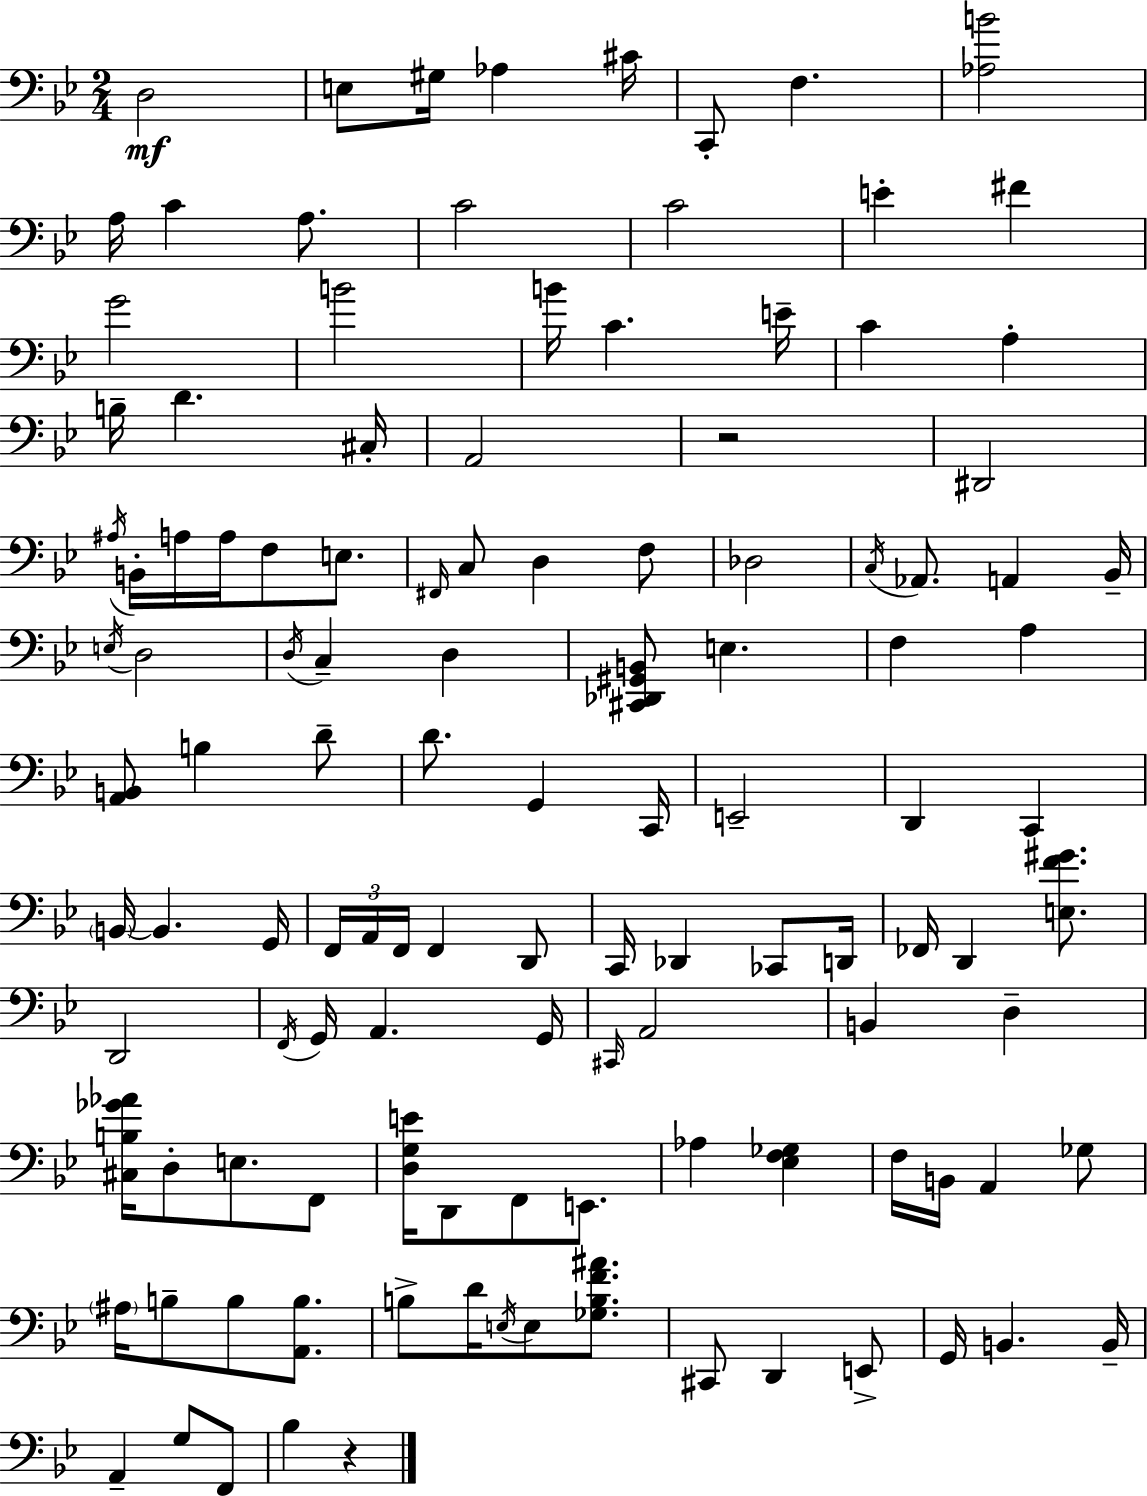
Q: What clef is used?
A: bass